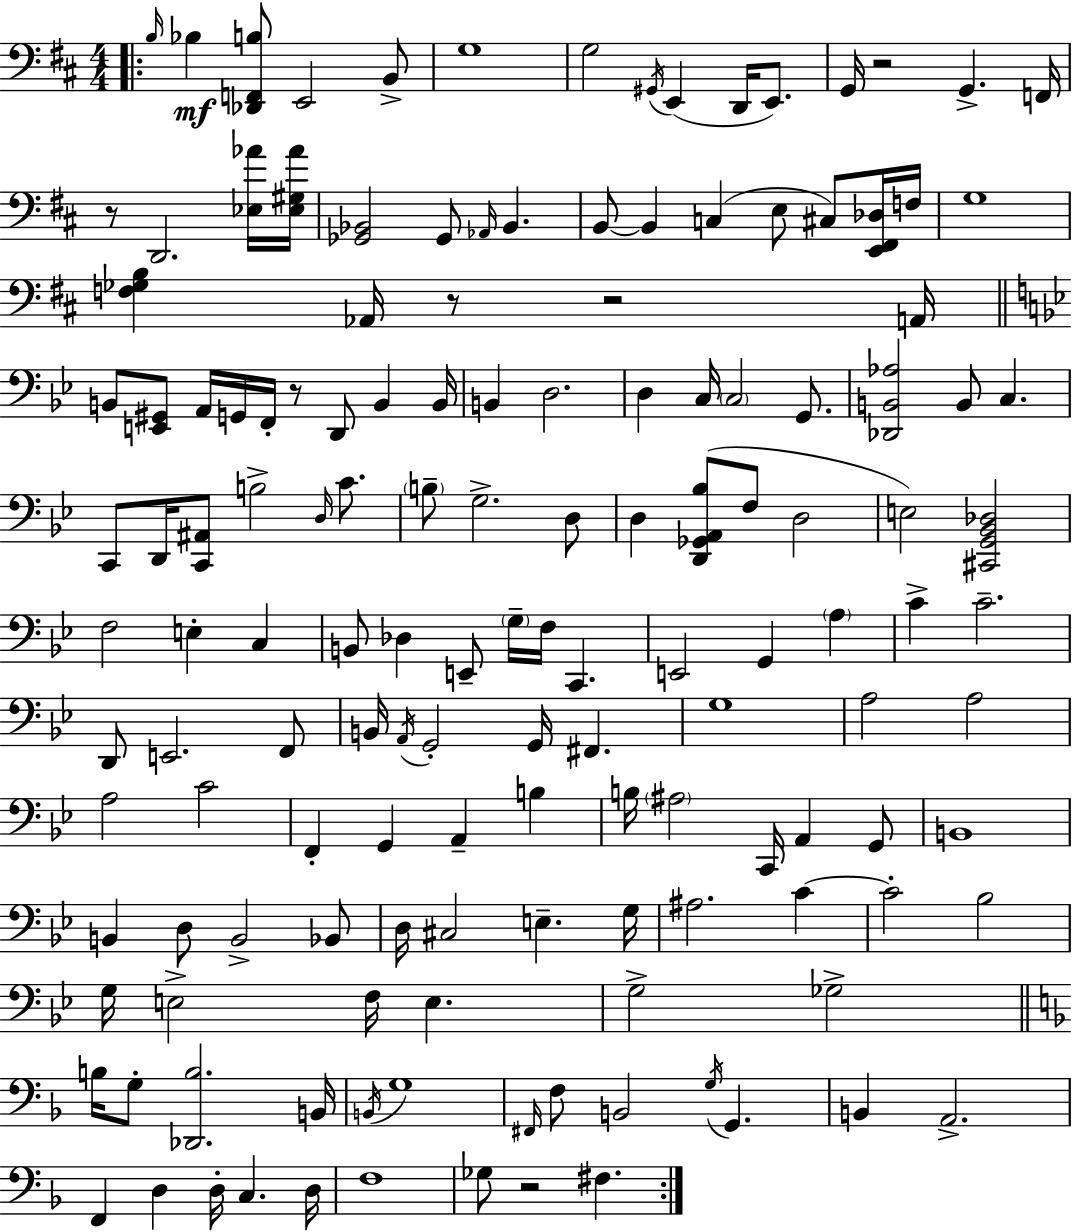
{B3/s} Bb3/q [Db2,F2,B3]/e E2/h B2/e G3/w G3/h {G#2/s} E2/q D2/s E2/e. G2/s R/h G2/q. F2/s R/e D2/h. [Eb3,Ab4]/s [Eb3,G#3,Ab4]/s [Gb2,Bb2]/h Gb2/e {Ab2/s} Bb2/q. B2/e B2/q C3/q E3/e C#3/e [E2,F#2,Db3]/s F3/s G3/w [F3,Gb3,B3]/q Ab2/s R/e R/h A2/s B2/e [E2,G#2]/e A2/s G2/s F2/s R/e D2/e B2/q B2/s B2/q D3/h. D3/q C3/s C3/h G2/e. [Db2,B2,Ab3]/h B2/e C3/q. C2/e D2/s [C2,A#2]/e B3/h {D3/s} C4/e. B3/e G3/h. D3/e D3/q [D2,Gb2,A2,Bb3]/e F3/e D3/h E3/h [C#2,G2,Bb2,Db3]/h F3/h E3/q C3/q B2/e Db3/q E2/e G3/s F3/s C2/q. E2/h G2/q A3/q C4/q C4/h. D2/e E2/h. F2/e B2/s {A2/s} G2/h G2/s F#2/q. G3/w A3/h A3/h A3/h C4/h F2/q G2/q A2/q B3/q B3/s A#3/h C2/s A2/q G2/e B2/w B2/q D3/e B2/h Bb2/e D3/s C#3/h E3/q. G3/s A#3/h. C4/q C4/h Bb3/h G3/s E3/h F3/s E3/q. G3/h Gb3/h B3/s G3/e [Db2,B3]/h. B2/s {B2/s} G3/w {F#2/s} F3/e B2/h {G3/s} G2/q. B2/q A2/h. F2/q D3/q D3/s C3/q. D3/s F3/w Gb3/e R/h F#3/q.